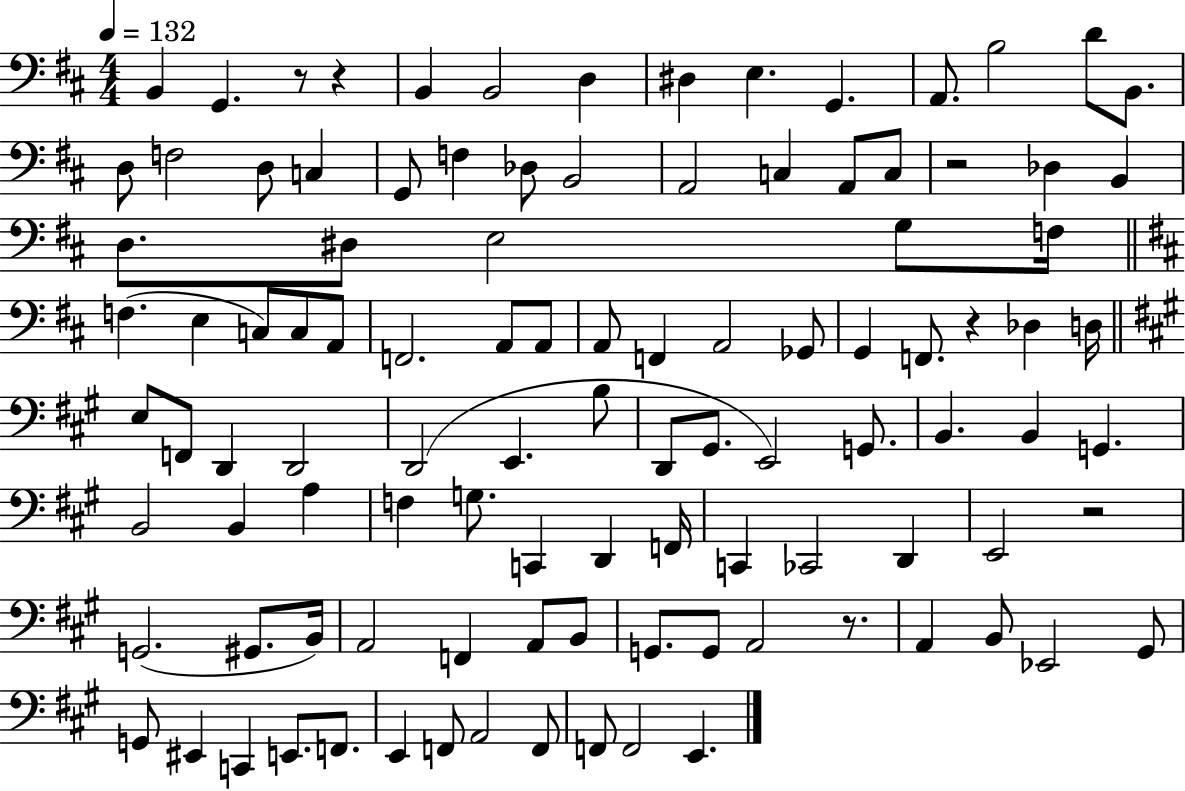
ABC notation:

X:1
T:
M:4/4
L:1/8
Q:1/4=132
K:D clef=bass
B,,2 G,,3 z z2 | B,,2 B,,4 D,2 | ^D,2 E,3 G,,3 | A,,3/2 B,4 D B,,3/2 |
D, =F,4 D, =C,2 | G,, =F,2 _D, B,,4 | A,,4 =C,2 A,, =C, | z4 _D,2 B,,2 |
D,3/2 ^D, E,4 G, =F,/2 ||
K:D clef=bass
(=F,3 E,2 =C,) =C, A,, | =F,,6 A,, A,, | A,, =F,,2 A,,4 _G,, | G,,2 =F,,3/2 z2 _D,2 =D,/2 ||
K:A clef=bass
E, =F,, D,,2 D,,4 | (D,,4 E,,3 B, | D,, G,,3/2 E,,4) =G,,3/2 | B,,3 B,,2 =G,,3 |
B,,4 B,,2 A,2 | =F,2 =G,3/2 =C,,2 D,,2 =F,,/2 | =C,,2 _C,,4 D,,2 | E,,4 z4 |
(=G,,6 ^G,,3/2 B,,/2) | A,,4 =F,,2 A,, B,, | =G,,3/2 =G,, A,,4 z3/2 | A,,2 B,, _E,,4 G,, |
=G,, ^E,,2 =C,,2 =E,,3/2 =F,,3/2 | E,,2 =F,, A,,4 =F,, | =F,, =F,,4 E,,3 |]